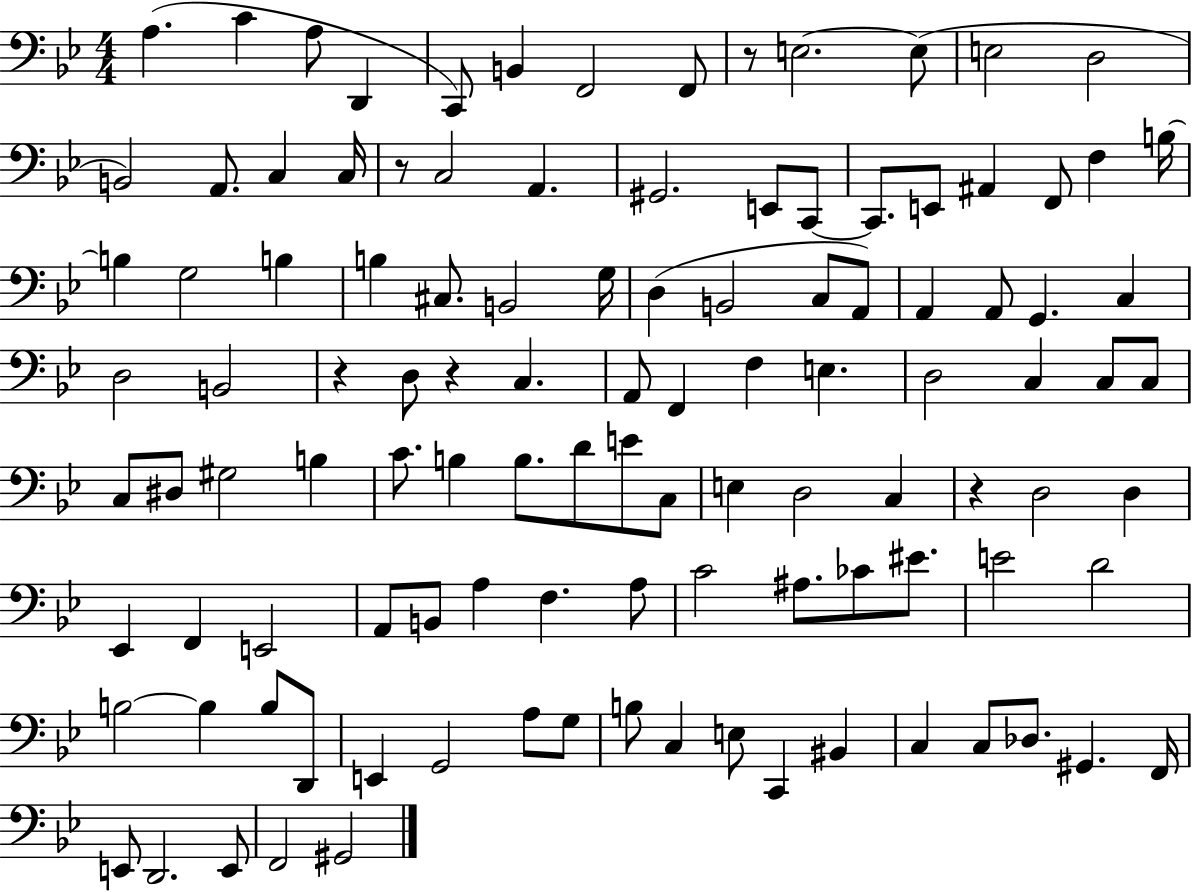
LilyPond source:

{
  \clef bass
  \numericTimeSignature
  \time 4/4
  \key bes \major
  a4.( c'4 a8 d,4 | c,8) b,4 f,2 f,8 | r8 e2.~ e8( | e2 d2 | \break b,2) a,8. c4 c16 | r8 c2 a,4. | gis,2. e,8 c,8~ | c,8. e,8 ais,4 f,8 f4 b16~ | \break b4 g2 b4 | b4 cis8. b,2 g16 | d4( b,2 c8 a,8) | a,4 a,8 g,4. c4 | \break d2 b,2 | r4 d8 r4 c4. | a,8 f,4 f4 e4. | d2 c4 c8 c8 | \break c8 dis8 gis2 b4 | c'8. b4 b8. d'8 e'8 c8 | e4 d2 c4 | r4 d2 d4 | \break ees,4 f,4 e,2 | a,8 b,8 a4 f4. a8 | c'2 ais8. ces'8 eis'8. | e'2 d'2 | \break b2~ b4 b8 d,8 | e,4 g,2 a8 g8 | b8 c4 e8 c,4 bis,4 | c4 c8 des8. gis,4. f,16 | \break e,8 d,2. e,8 | f,2 gis,2 | \bar "|."
}